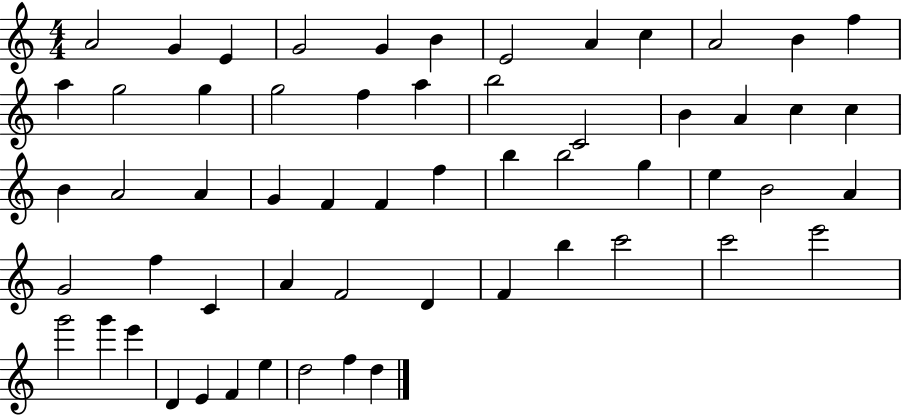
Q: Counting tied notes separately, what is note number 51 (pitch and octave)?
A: E6